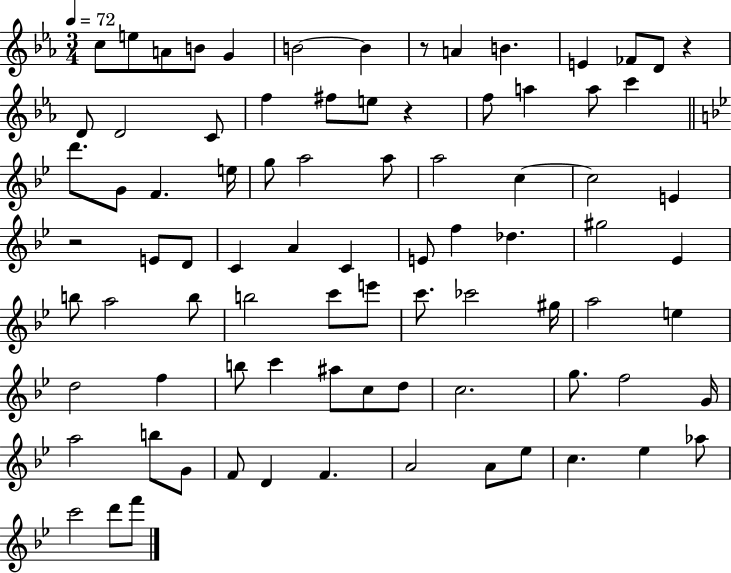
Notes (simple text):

C5/e E5/e A4/e B4/e G4/q B4/h B4/q R/e A4/q B4/q. E4/q Fb4/e D4/e R/q D4/e D4/h C4/e F5/q F#5/e E5/e R/q F5/e A5/q A5/e C6/q D6/e. G4/e F4/q. E5/s G5/e A5/h A5/e A5/h C5/q C5/h E4/q R/h E4/e D4/e C4/q A4/q C4/q E4/e F5/q Db5/q. G#5/h Eb4/q B5/e A5/h B5/e B5/h C6/e E6/e C6/e. Cb6/h G#5/s A5/h E5/q D5/h F5/q B5/e C6/q A#5/e C5/e D5/e C5/h. G5/e. F5/h G4/s A5/h B5/e G4/e F4/e D4/q F4/q. A4/h A4/e Eb5/e C5/q. Eb5/q Ab5/e C6/h D6/e F6/e